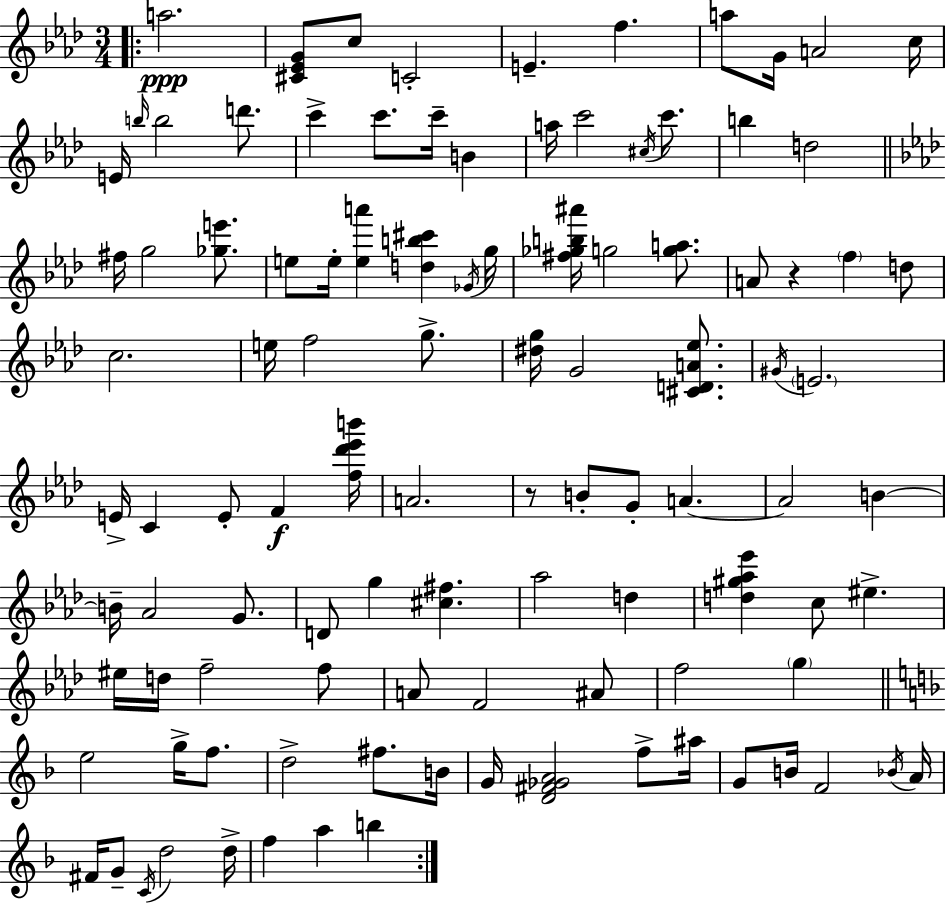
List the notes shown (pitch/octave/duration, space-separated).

A5/h. [C#4,Eb4,G4]/e C5/e C4/h E4/q. F5/q. A5/e G4/s A4/h C5/s E4/s {B5/s} B5/h D6/e. C6/q C6/e. C6/s B4/q A5/s C6/h {C#5/s} C6/e. B5/q D5/h F#5/s G5/h [Gb5,E6]/e. E5/e E5/s [E5,A6]/q [D5,B5,C#6]/q {Gb4/s} G5/s [F#5,Gb5,B5,A#6]/s G5/h [G5,A5]/e. A4/e R/q F5/q D5/e C5/h. E5/s F5/h G5/e. [D#5,G5]/s G4/h [C#4,D4,A4,Eb5]/e. {G#4/s} E4/h. E4/s C4/q E4/e F4/q [F5,Db6,Eb6,B6]/s A4/h. R/e B4/e G4/e A4/q. A4/h B4/q B4/s Ab4/h G4/e. D4/e G5/q [C#5,F#5]/q. Ab5/h D5/q [D5,G#5,Ab5,Eb6]/q C5/e E#5/q. E#5/s D5/s F5/h F5/e A4/e F4/h A#4/e F5/h G5/q E5/h G5/s F5/e. D5/h F#5/e. B4/s G4/s [D4,F#4,Gb4,A4]/h F5/e A#5/s G4/e B4/s F4/h {Bb4/s} A4/s F#4/s G4/e {C4/s} D5/h D5/s F5/q A5/q B5/q